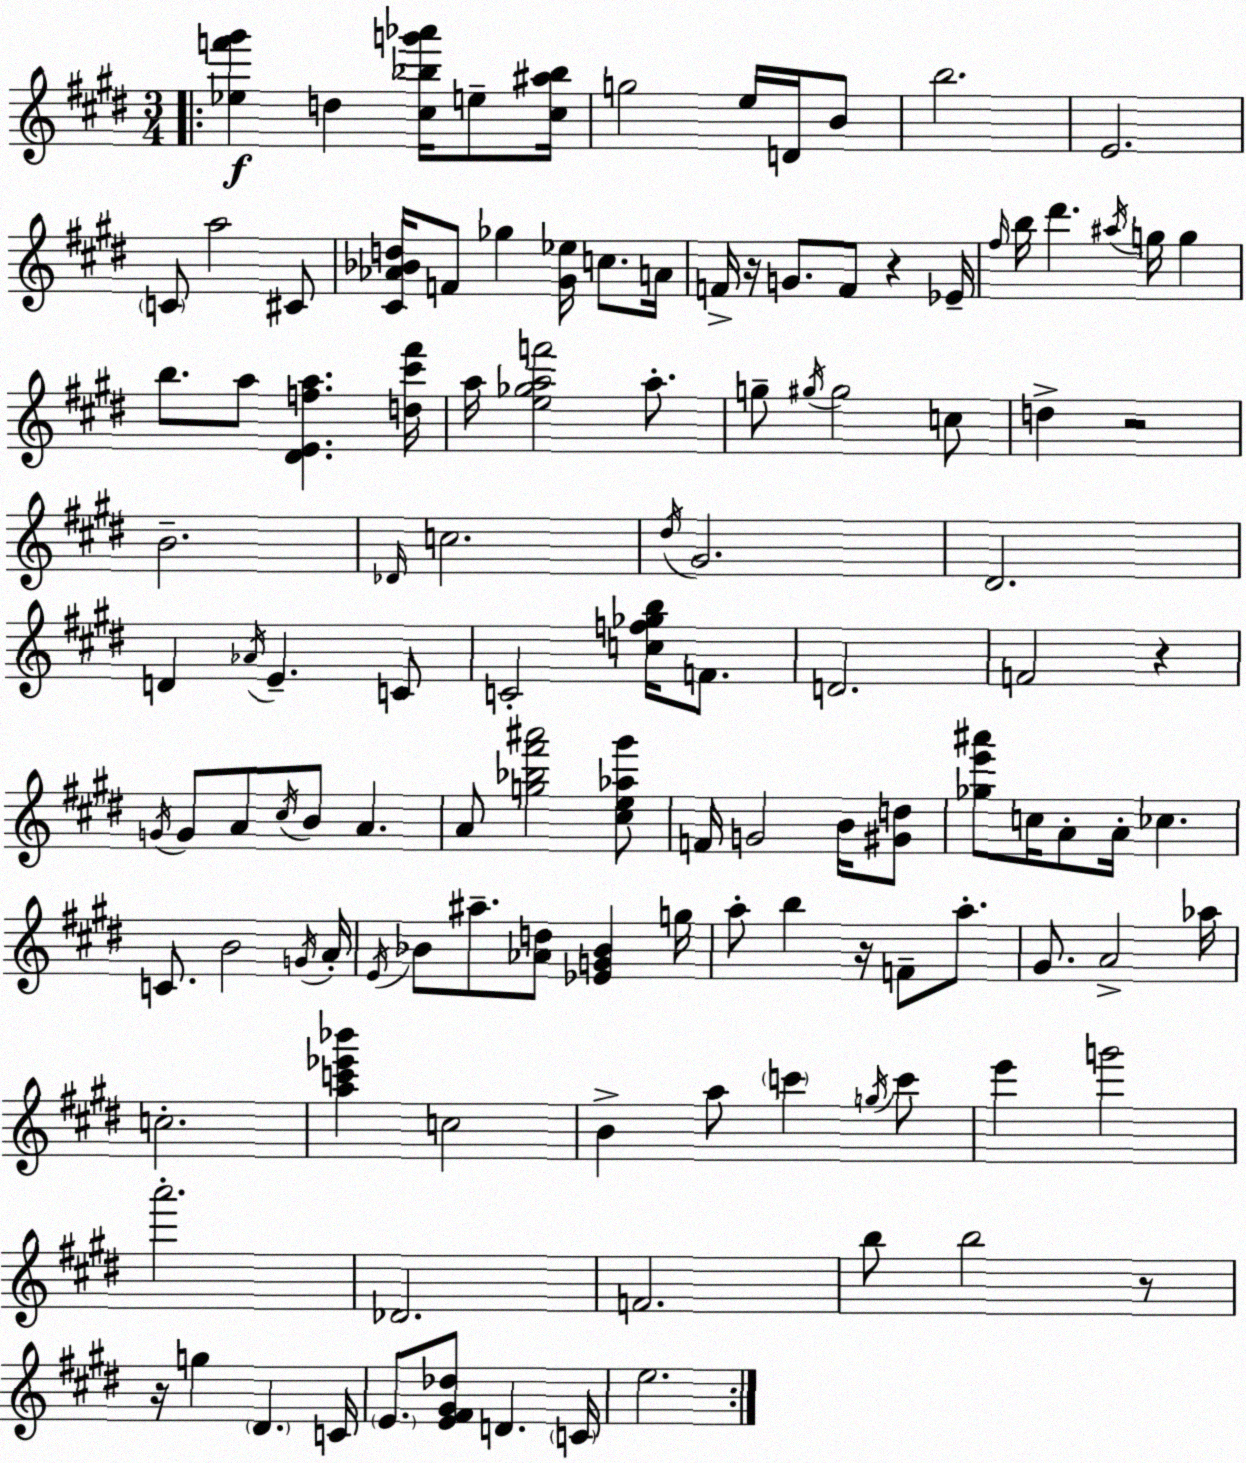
X:1
T:
M:3/4
L:1/8
K:E
|: !f![_e=f'g']2 =d2 [c_b=g'_a']/2 !tenuto!=e [c^a_b]/2 | =g4 e/2 =D/2 B | b6 | E6 |
=C a4 ^C | [C_A_B=d]/2 =F _g2 [^G_e]/2 =c3/2 =A/2 | !accent!=F/2 z/2 =G3/2 =F z2 !tenuto!_E/2 | {f/2} b/2 d'3 {/^a/2} =g/2 =g2 |
b3/2 a [DE=fa]3 [=dc'^f']/2 | a/2 [e_ga=f']4 .a3/2 | !tenuto!=g {/^g/2} ^g4 =c | !accent!=d2 z4 |
!tenuto!B6 | {_D/2} =c6 | {/d/2} G6 | D6 |
=D2 {/_A/2} !tenuto!E3 =C | .=C4 [=c=f_gb]/2 =F3/2 | =D6 | =F4 z2 |
{/=G/2} =G A {/c/2} B A3 | A [=g_bf'^a']4 [ce_a^g'] | =F/2 =G4 B/2 [^G=d] | [_ge'^a'] =c/2 .=A .=A/2 _c3 |
=C3/2 B4 {/=G/2} .A/2 | {/E/2} _B !tenuto!^a3/2 [_A=d] [_E=G_B]2 =g/2 | .a b2 z/2 !tenuto!=F .a3/2 | G3/2 !accent!A4 _a/2 |
.=c6 | [a=c'_e'_b']2 =c4 | !accent!B2 a =c'2 {/=g/2} =c' | e'2 =g'4 |
.a'6 | _D6 | =F6 | b b4 z |
z/2 =g2 D3 =C/2 | E3/2 [EFG_d] =D3 =C/2 | e6 :|